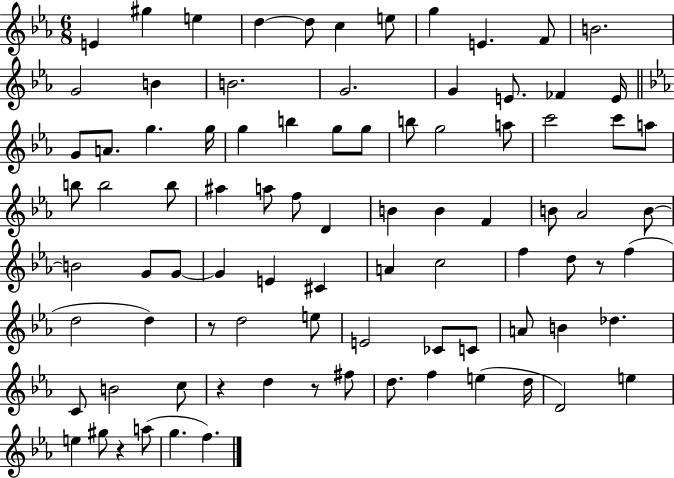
X:1
T:
M:6/8
L:1/8
K:Eb
=E2 ^g2 =e2 | d2- d c2 =e | g2 =E3 F | =B6 |
G4 =B2 | =B6 | G6 | G2 =E3/2 _F2 =E/2 ||
K:Cm
G =A3/2 g3 g/2 | g2 =b2 g g | =b g4 =a | c'4 c' =a |
=b =b4 =b | ^a2 =a f D2 | =B2 =B2 F2 | =B A4 =B- |
=B4 G G- | G2 =E2 ^C2 | =A2 c4 | f2 d z (f2 |
d4 d2) | z d4 =e | =E4 _C =C | =A =B2 _d3 |
C =B4 c | z2 d2 z ^f | d3/2 f2 (=e2 d/2 | D4) =e2 |
=e2 ^g z2 (=a | g3 f3) |]